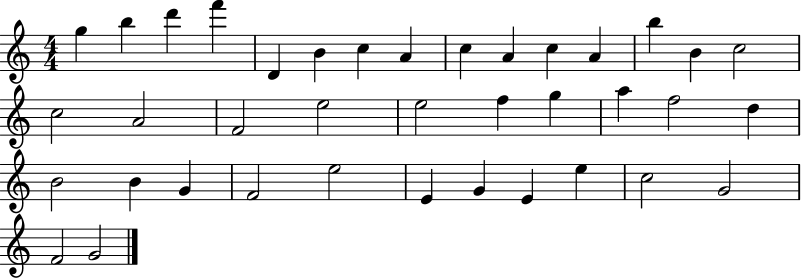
G5/q B5/q D6/q F6/q D4/q B4/q C5/q A4/q C5/q A4/q C5/q A4/q B5/q B4/q C5/h C5/h A4/h F4/h E5/h E5/h F5/q G5/q A5/q F5/h D5/q B4/h B4/q G4/q F4/h E5/h E4/q G4/q E4/q E5/q C5/h G4/h F4/h G4/h